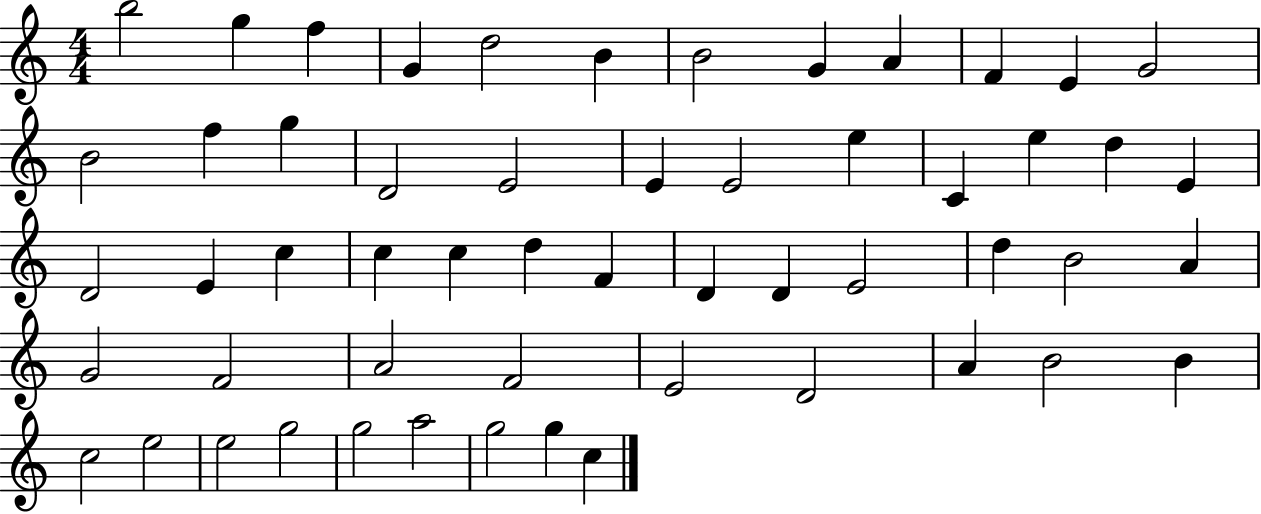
X:1
T:
M:4/4
L:1/8
K:C
b4 g2 f2 | G2 d4 B2 | B4 G2 A2 | F2 E2 G4 |
B4 f2 g2 | D4 E4 | E2 E4 e2 | C2 e2 d2 E2 |
D4 E2 c2 | c2 c2 d2 F2 | D2 D2 E4 | d2 B4 A2 |
G4 F4 | A4 F4 | E4 D4 | A2 B4 B2 |
c4 e4 | e4 g4 | g4 a4 | g4 g2 c2 |]